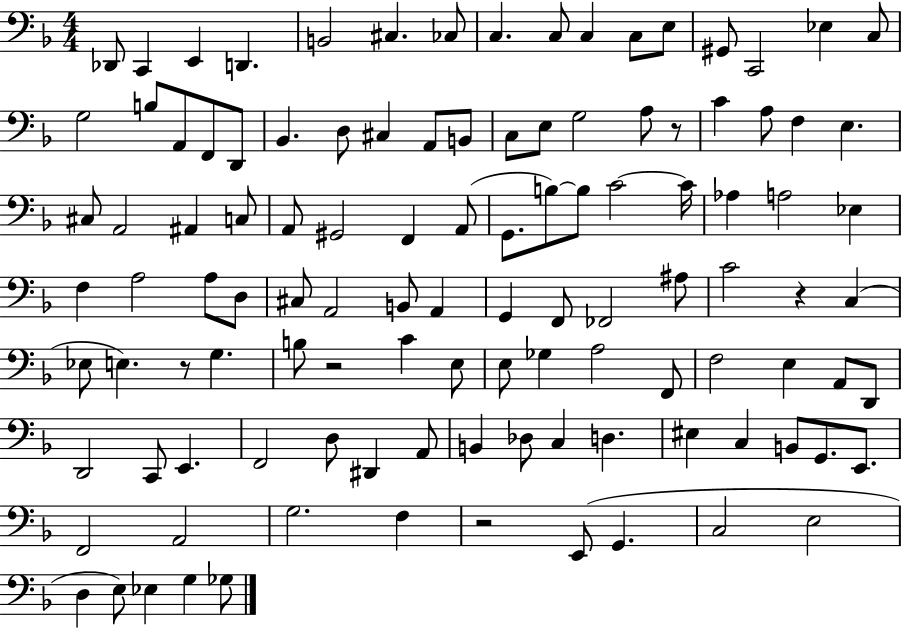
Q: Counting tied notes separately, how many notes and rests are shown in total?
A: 112